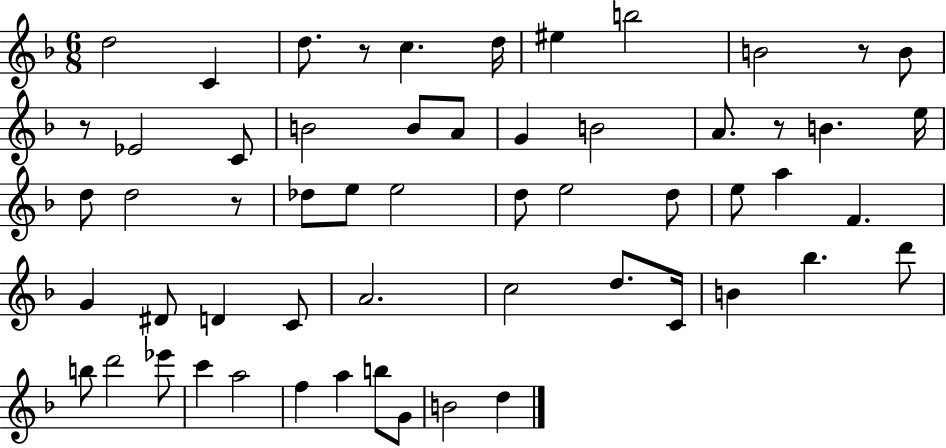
{
  \clef treble
  \numericTimeSignature
  \time 6/8
  \key f \major
  d''2 c'4 | d''8. r8 c''4. d''16 | eis''4 b''2 | b'2 r8 b'8 | \break r8 ees'2 c'8 | b'2 b'8 a'8 | g'4 b'2 | a'8. r8 b'4. e''16 | \break d''8 d''2 r8 | des''8 e''8 e''2 | d''8 e''2 d''8 | e''8 a''4 f'4. | \break g'4 dis'8 d'4 c'8 | a'2. | c''2 d''8. c'16 | b'4 bes''4. d'''8 | \break b''8 d'''2 ees'''8 | c'''4 a''2 | f''4 a''4 b''8 g'8 | b'2 d''4 | \break \bar "|."
}